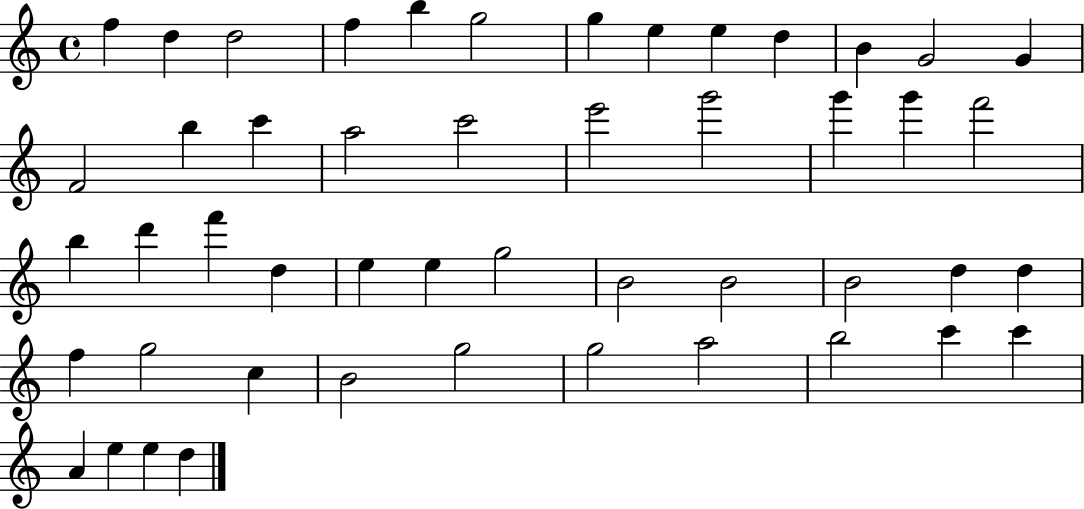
F5/q D5/q D5/h F5/q B5/q G5/h G5/q E5/q E5/q D5/q B4/q G4/h G4/q F4/h B5/q C6/q A5/h C6/h E6/h G6/h G6/q G6/q F6/h B5/q D6/q F6/q D5/q E5/q E5/q G5/h B4/h B4/h B4/h D5/q D5/q F5/q G5/h C5/q B4/h G5/h G5/h A5/h B5/h C6/q C6/q A4/q E5/q E5/q D5/q